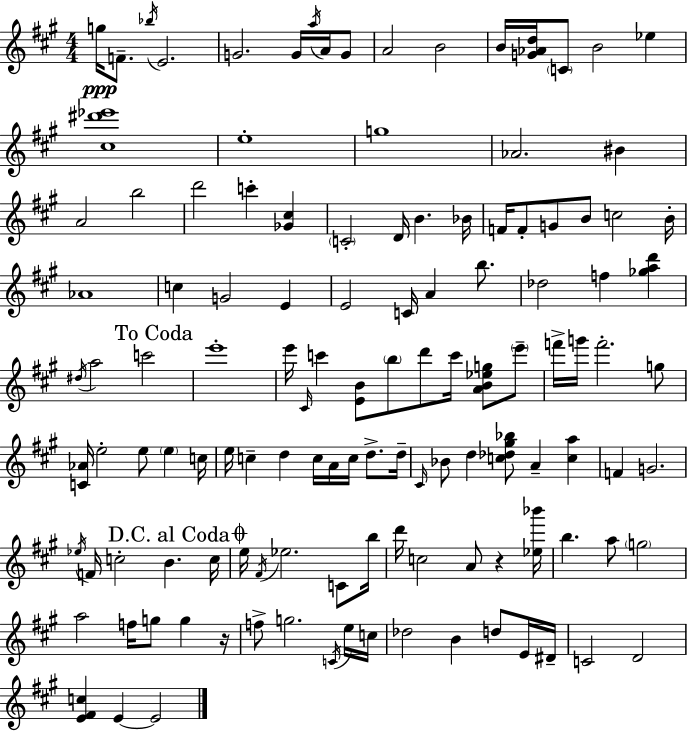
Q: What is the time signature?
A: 4/4